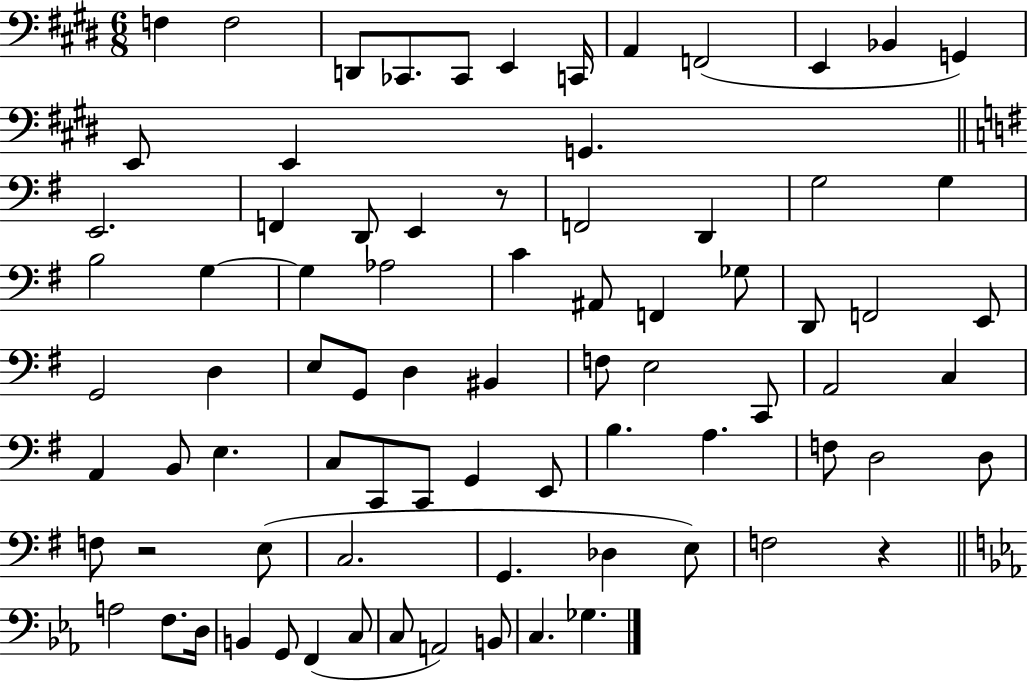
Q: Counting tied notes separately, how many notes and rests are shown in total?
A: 80